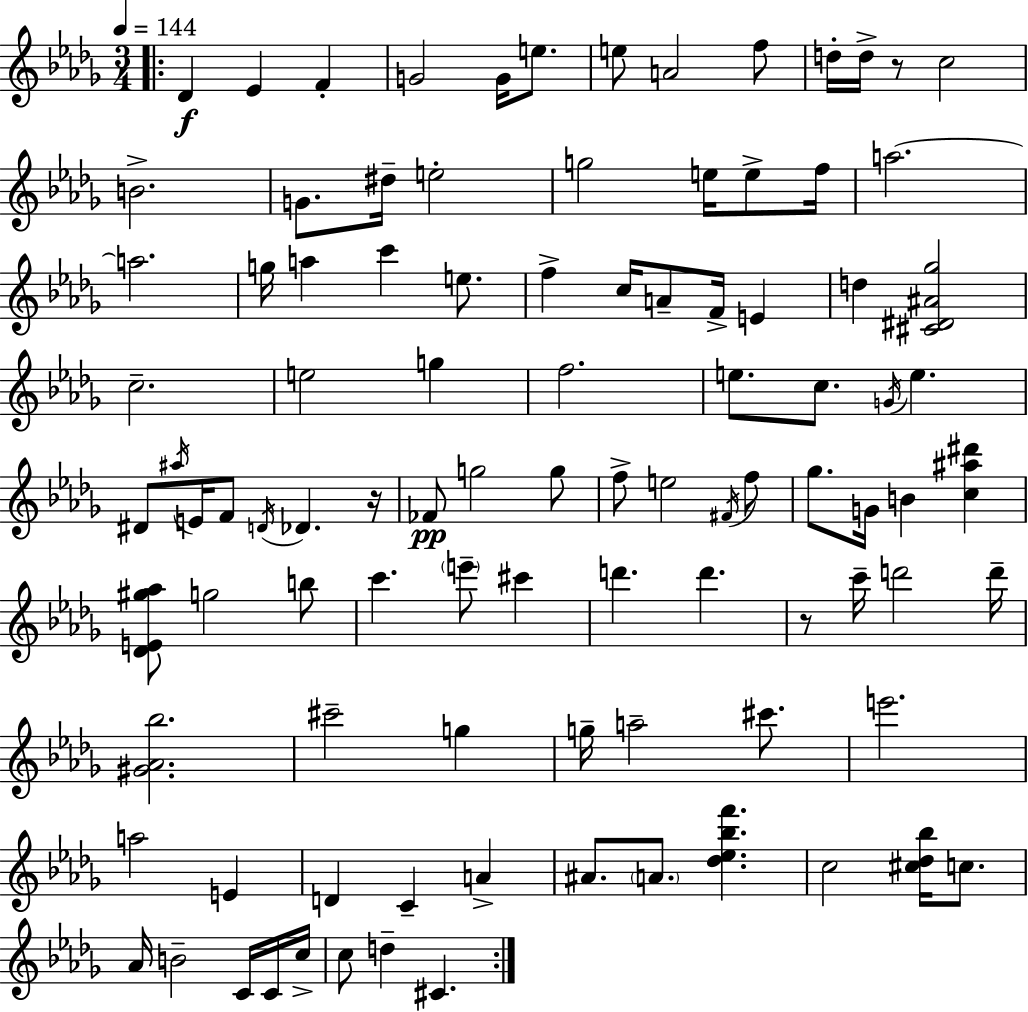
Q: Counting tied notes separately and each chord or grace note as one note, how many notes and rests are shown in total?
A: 98